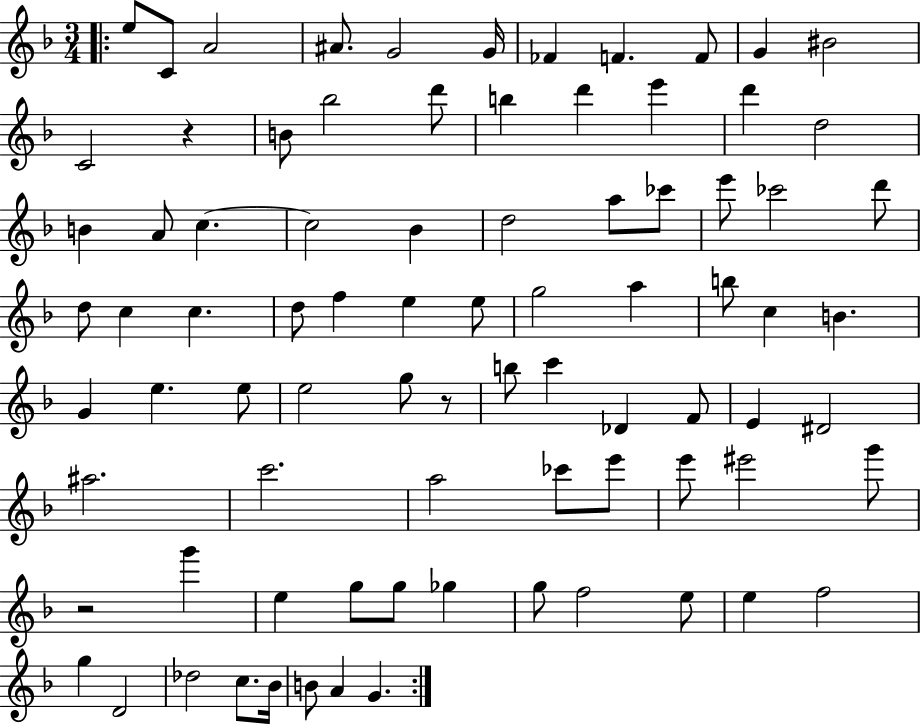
X:1
T:
M:3/4
L:1/8
K:F
|: e C A4 | ^A3/2 G4 G/2 | _F2 =F3 =F | G2 ^B4 |
C4 z2 | =B _b4 d' | =b2 d'2 e'2 | d'2 d4 |
=B2 A c3- | c4 B2 | d4 a _c' | e' _c'4 d' |
d c2 c3 | d f2 e2 e | g4 a2 | =b c2 =B3 |
G2 e3 e | e4 g z | =b c'2 _D2 F | E2 ^D4 |
^a6 | c'6 | a4 _c' e' | e' ^e'4 g' |
z4 g'2 | e2 g g _g2 | g f4 e | e2 f4 |
g2 D4 | _d4 c3/2 B/2 | =B A2 G3 :|